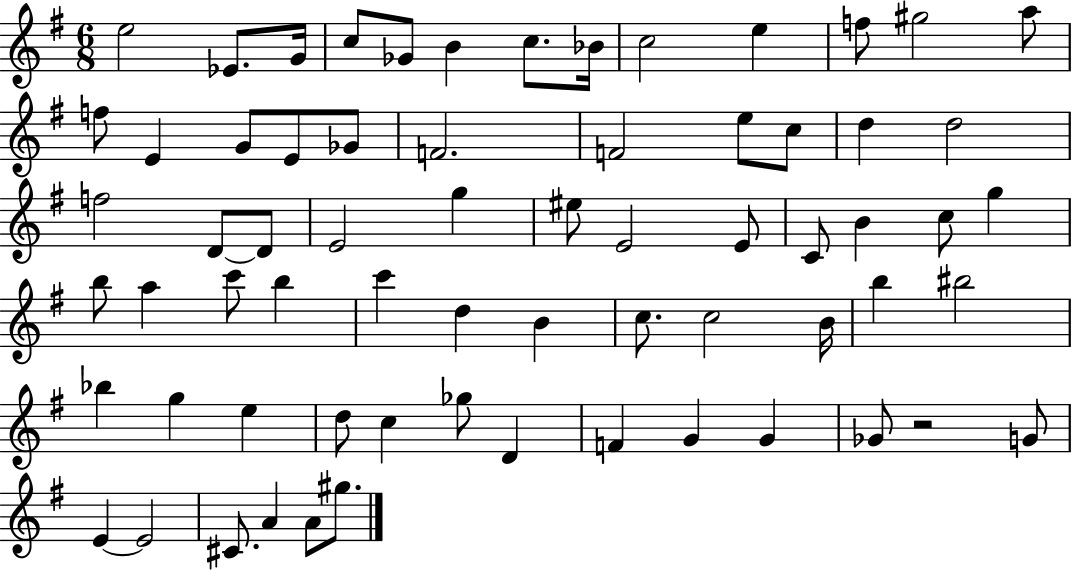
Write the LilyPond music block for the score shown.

{
  \clef treble
  \numericTimeSignature
  \time 6/8
  \key g \major
  e''2 ees'8. g'16 | c''8 ges'8 b'4 c''8. bes'16 | c''2 e''4 | f''8 gis''2 a''8 | \break f''8 e'4 g'8 e'8 ges'8 | f'2. | f'2 e''8 c''8 | d''4 d''2 | \break f''2 d'8~ d'8 | e'2 g''4 | eis''8 e'2 e'8 | c'8 b'4 c''8 g''4 | \break b''8 a''4 c'''8 b''4 | c'''4 d''4 b'4 | c''8. c''2 b'16 | b''4 bis''2 | \break bes''4 g''4 e''4 | d''8 c''4 ges''8 d'4 | f'4 g'4 g'4 | ges'8 r2 g'8 | \break e'4~ e'2 | cis'8. a'4 a'8 gis''8. | \bar "|."
}